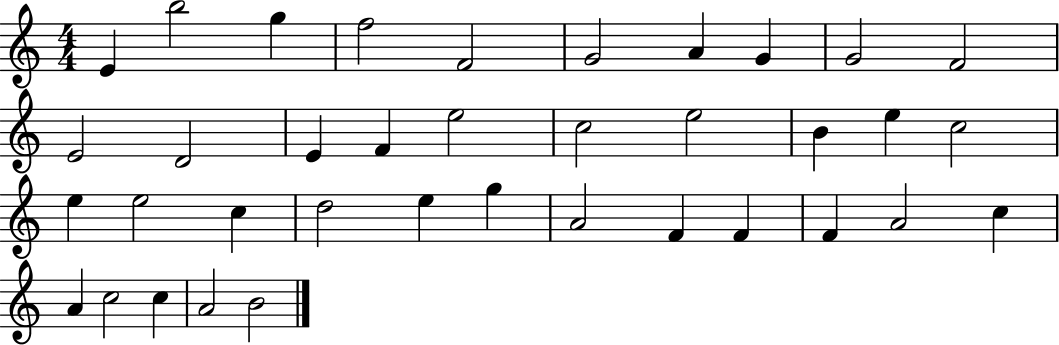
X:1
T:
M:4/4
L:1/8
K:C
E2 b4 g2 | f4 F4 | G4 A2 G2 | G4 F4 |
E4 D4 | E2 F2 e4 | c4 e4 | B2 e2 c4 |
e2 e4 c2 | d4 e2 g2 | A4 F2 F2 | F2 A4 c2 |
A2 c4 c2 | A4 B4 |]